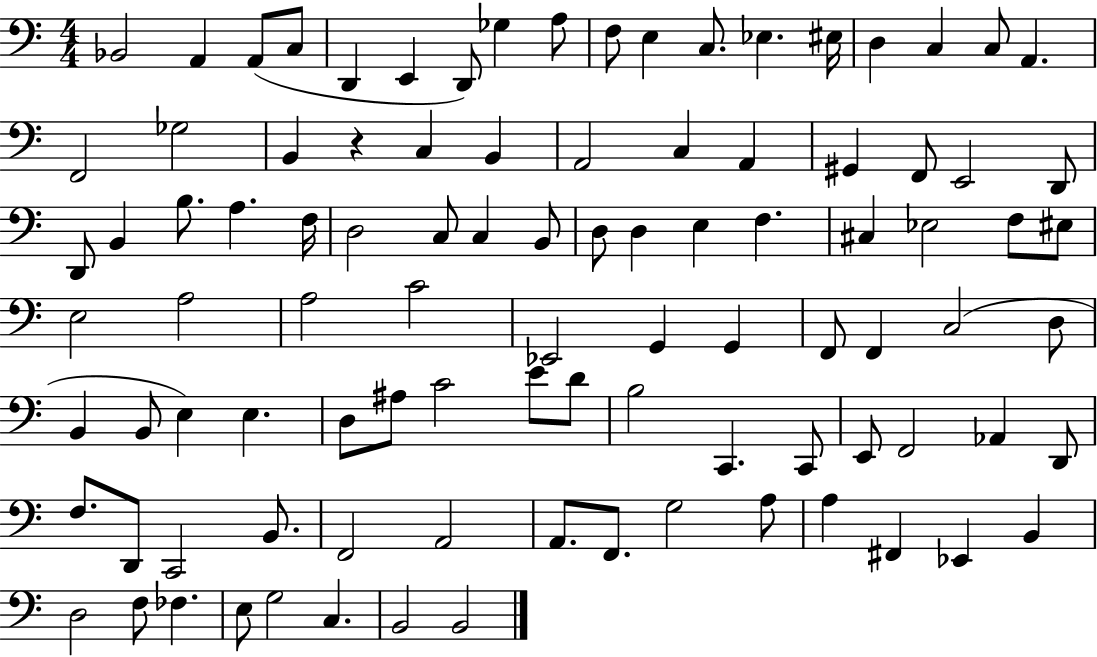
X:1
T:
M:4/4
L:1/8
K:C clef=bass
_B,,4 A,,2 (A,, C, | D,,2 E,,2 D,,) _G,2 A, | F, E,2 C,3/2 _E,3 ^E,/2 | D,2 C,2 C, A,,3 |
F,,4 _G,4 | B,,2 z2 C,2 B,,2 | A,,4 C,2 A,,2 | ^G,,2 F,, E,,4 D,, |
D,, B,,2 B,3/2 A,3 F,/2 | D,4 C, C,2 B,, | D, D,2 E,2 F,3 | ^C,2 _E,4 F, ^E, |
E,4 A,4 | A,4 C4 | _E,,4 G,,2 G,,2 | F,, F,,2 (C,4 D, |
B,,2 B,, E,2) E,3 | D, ^A, C4 E D | B,4 C,,3 C,, | E,, F,,4 _A,,2 D,, |
F,3/2 D,, C,,4 B,,3/2 | F,,4 A,,4 | A,,3/2 F,,3/2 G,4 A, | A,2 ^F,,2 _E,,2 B,,2 |
D,4 F, _F,3 | E, G,4 C,3 | B,,4 B,,4 |]